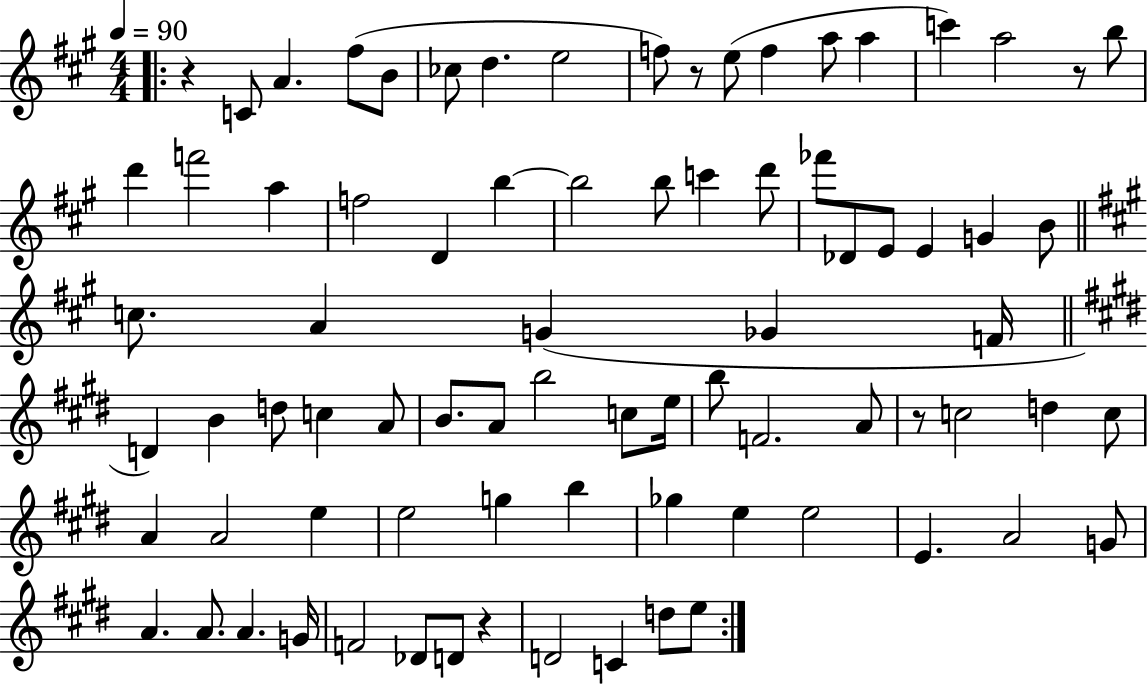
X:1
T:
M:4/4
L:1/8
Q:1/4=90
K:A
|: z2 =C A3 (f B | _c d3 e4 | =f) z (e =f2 a a2 | =c'2) a4 z b |
d'2 =f'4 a2 | =f4 D2 b2- | b4 b =c'2 d' | _f' _D E E2 =G2 B ||
K:A
=c3/2 A2 (=G2 _G2 =F/2 ||
K:E
=D2) B2 =d =c2 A | B3/2 A b4 =c e/2 | b =F6 A | z =c4 =d2 =c |
A2 A4 e2 | e4 =g2 b2 | _g2 e2 e4 | E3 A4 =G |
A3 A3/2 A3 =G/2 | =F4 _D =D z2 | =D4 =C2 =d e :|